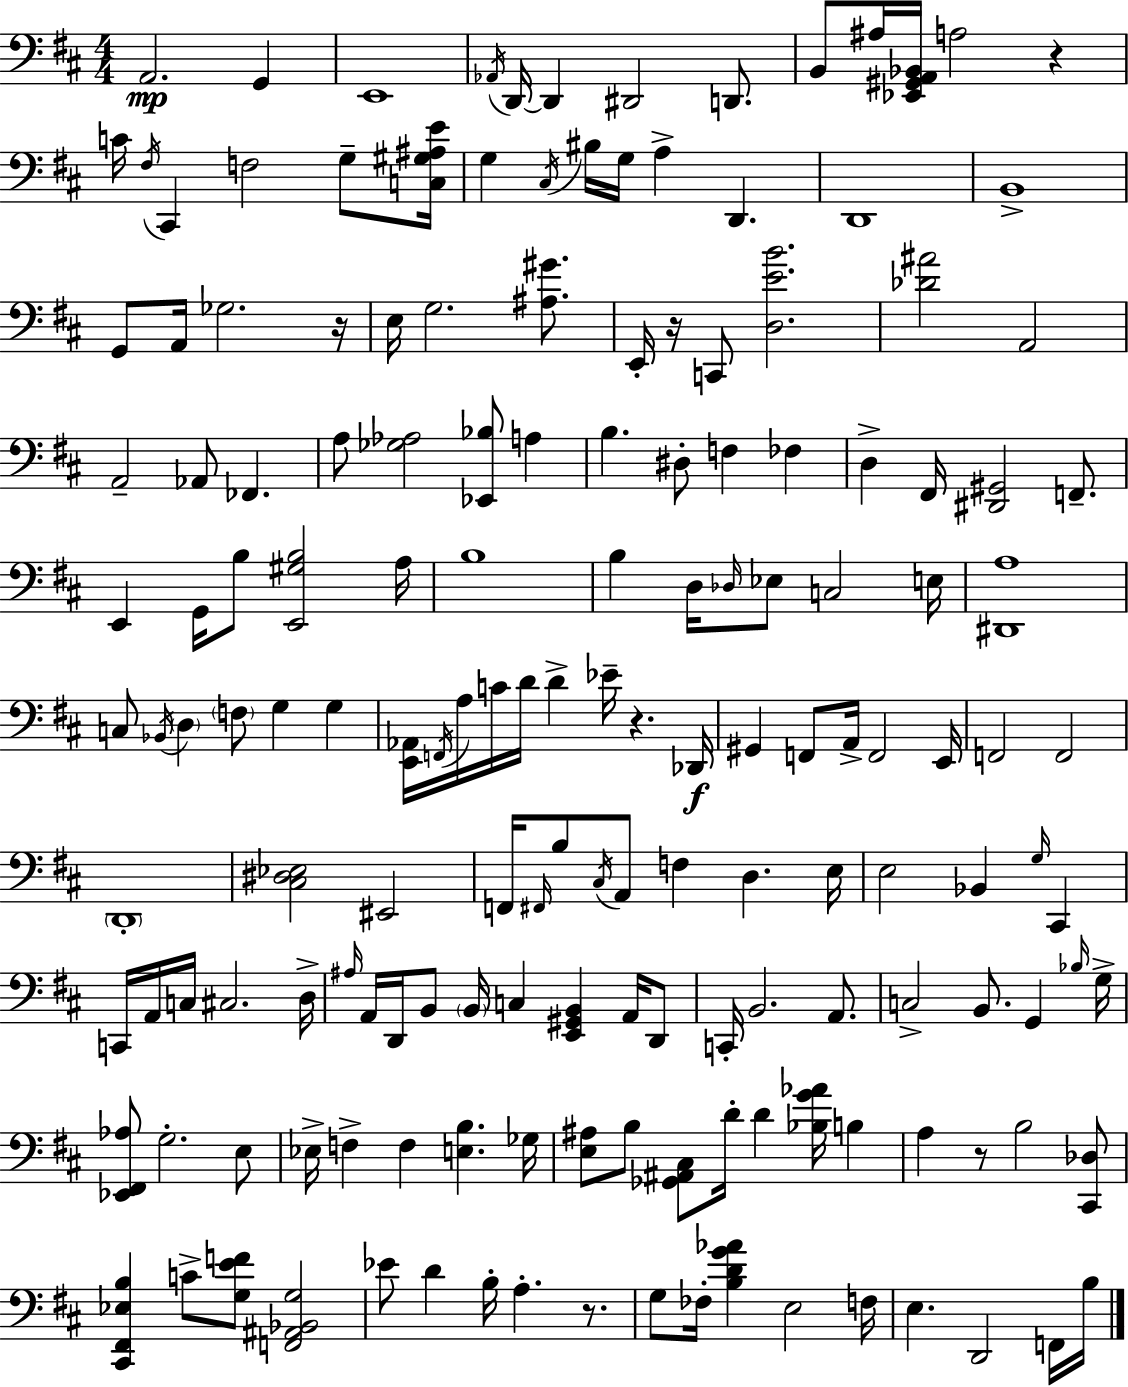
{
  \clef bass
  \numericTimeSignature
  \time 4/4
  \key d \major
  a,2.\mp g,4 | e,1 | \acciaccatura { aes,16 } d,16~ d,4 dis,2 d,8. | b,8 ais16 <ees, gis, a, bes,>16 a2 r4 | \break c'16 \acciaccatura { fis16 } cis,4 f2 g8-- <c gis ais e'>16 | g4 \acciaccatura { cis16 } bis16 g16 a4-> d,4. | d,1 | b,1-> | \break g,8 a,16 ges2. r16 | e16 g2. <ais gis'>8. | e,16-. r16 c,8 <d e' b'>2. | <des' ais'>2 a,2 | \break a,2-- aes,8 fes,4. | a8 <ges aes>2 <ees, bes>8 a4 | b4. dis8-. f4 fes4 | d4-> fis,16 <dis, gis,>2 f,8.-- | \break e,4 g,16 b8 <e, gis b>2 a16 | b1 | b4 d16 \grace { des16 } ees8 c2 e16 | <dis, a>1 | \break c8 \acciaccatura { bes,16 } \parenthesize d4 \parenthesize f8 g4 g4 | <e, aes,>16 \acciaccatura { f,16 } a16 c'16 d'16 d'4-> ees'16-- r4. des,16\f | gis,4 f,8 a,16-> f,2 e,16 | f,2 f,2 | \break \parenthesize d,1-. | <cis dis ees>2 eis,2 | f,16 \grace { fis,16 } b8 \acciaccatura { cis16 } a,8 f4 d4. e16 | e2 bes,4 \grace { g16 } cis,4 | \break c,16 a,16 c16 cis2. d16-> | \grace { ais16 } a,16 d,16 b,8 \parenthesize b,16 c4 <e, gis, b,>4 a,16 d,8 | c,16-. b,2. a,8. | c2-> b,8. g,4 \grace { bes16 } g16-> | \break <ees, fis, aes>8 g2.-. e8 | ees16-> f4-> f4 <e b>4. ges16 | <e ais>8 b8 <ges, ais, cis>8 d'16-. d'4 <bes g' aes'>16 b4 | a4 r8 b2 <cis, des>8 | \break <cis, fis, ees b>4 c'8-> <g e' f'>8 <f, ais, bes, g>2 | ees'8 d'4 b16-. a4.-. r8. | g8 fes16-. <b d' g' aes'>4 e2 f16 | e4. d,2 f,16 b16 | \break \bar "|."
}